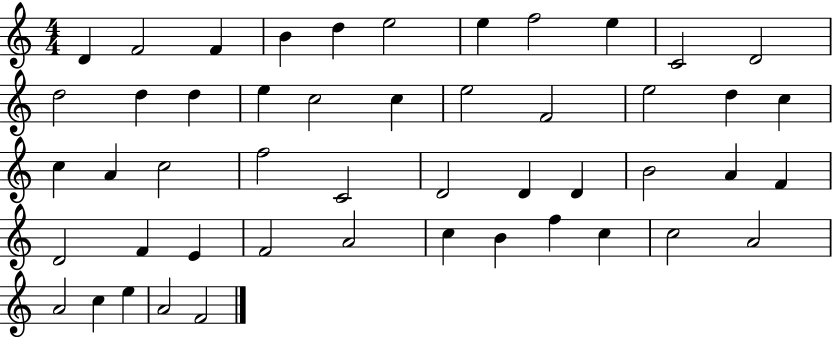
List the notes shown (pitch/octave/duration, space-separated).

D4/q F4/h F4/q B4/q D5/q E5/h E5/q F5/h E5/q C4/h D4/h D5/h D5/q D5/q E5/q C5/h C5/q E5/h F4/h E5/h D5/q C5/q C5/q A4/q C5/h F5/h C4/h D4/h D4/q D4/q B4/h A4/q F4/q D4/h F4/q E4/q F4/h A4/h C5/q B4/q F5/q C5/q C5/h A4/h A4/h C5/q E5/q A4/h F4/h